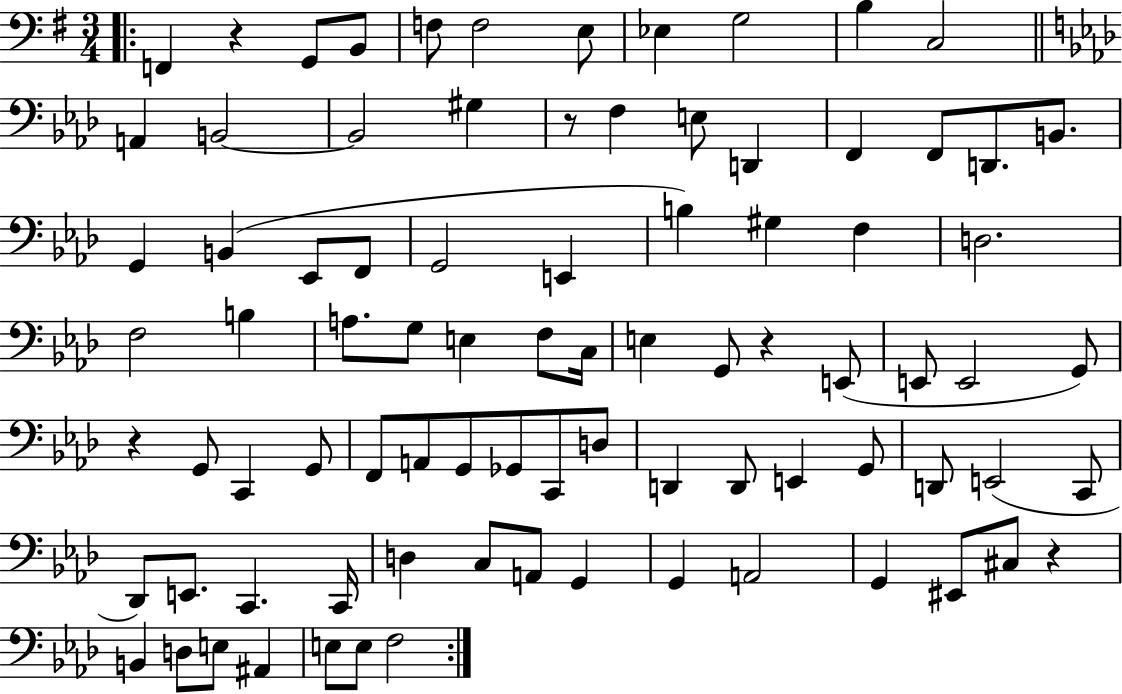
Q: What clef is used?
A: bass